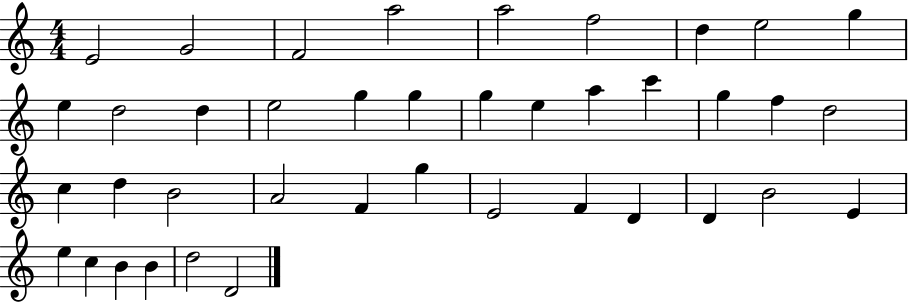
E4/h G4/h F4/h A5/h A5/h F5/h D5/q E5/h G5/q E5/q D5/h D5/q E5/h G5/q G5/q G5/q E5/q A5/q C6/q G5/q F5/q D5/h C5/q D5/q B4/h A4/h F4/q G5/q E4/h F4/q D4/q D4/q B4/h E4/q E5/q C5/q B4/q B4/q D5/h D4/h